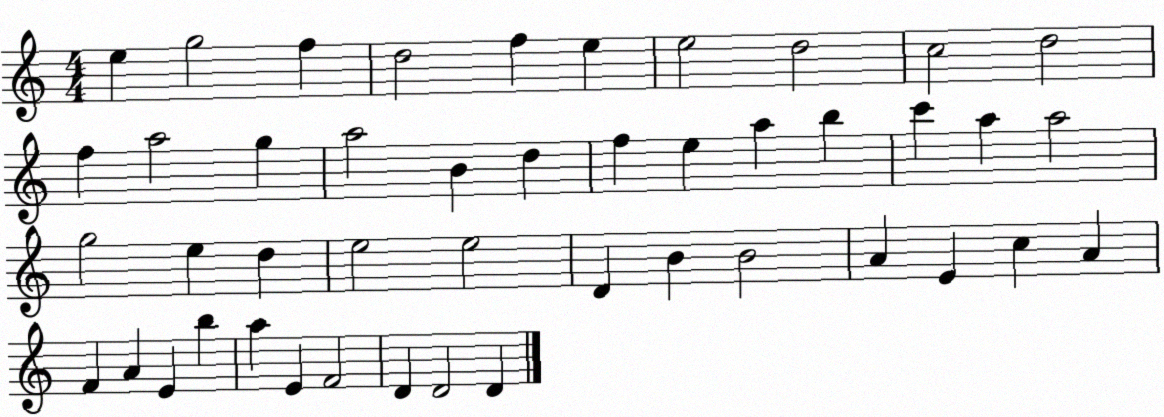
X:1
T:
M:4/4
L:1/8
K:C
e2 g4 f2 | d4 f2 e2 | e4 d4 | c4 d4 |
f2 a4 g2 | a4 B2 d2 | f2 e2 a2 b2 | c'2 a2 a4 |
g4 e2 d2 | e4 e4 | D2 B2 B4 | A2 E2 c2 A2 |
F2 A2 E2 b2 | a2 E2 F4 | D2 D4 D2 |]